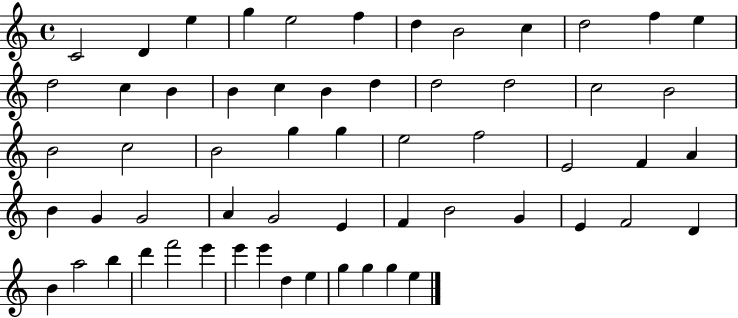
X:1
T:
M:C
L:1/8
K:C
C4 D2 e2 | g2 e4 f2 | d2 B4 c2 | d4 f2 e2 |
d4 c2 B2 | B2 c2 B2 d2 | d4 d4 | c4 B4 |
B4 c4 | B4 g2 g2 | e4 f4 | E4 F2 A2 |
B2 G2 G4 | A2 G4 E2 | F2 B4 G2 | E2 F4 D2 |
B2 a4 b2 | d'2 f'4 e'2 | e'2 e'2 d2 e2 | g2 g2 g2 e2 |]